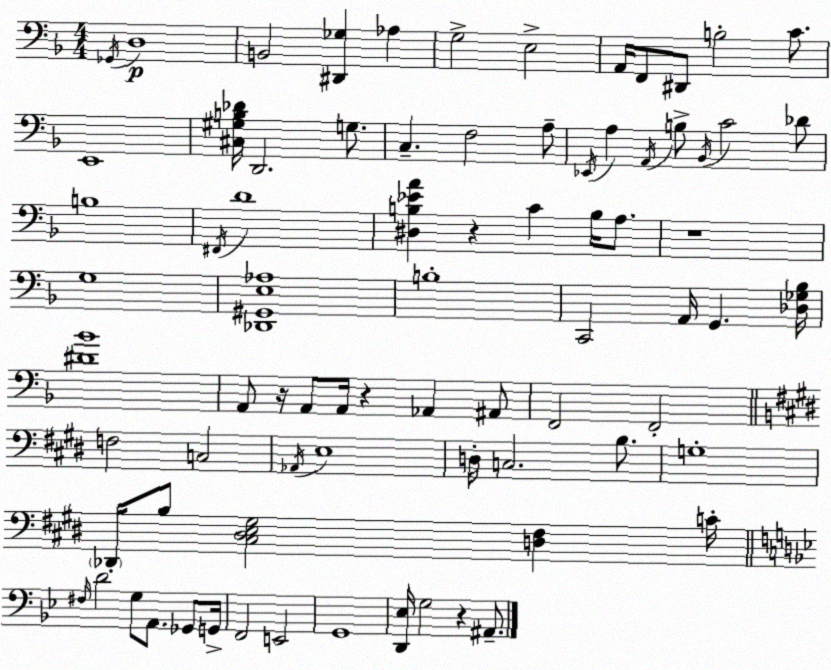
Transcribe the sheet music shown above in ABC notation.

X:1
T:
M:4/4
L:1/8
K:F clef=bass
{/_G,,/2} !p!D,8 | =B,,4 [^D,,_G,]2 _A,2 | !accent!G,4 !accent!E,4 | A,,/2 F,, ^D,, .=B,4 C3/2 |
E,,8 | [^C,^G,=B,_D]/2 =D,,6 =G,3/2 | !tenuto!C,3 F,4 !tenuto!A, | {/_E,,/2} A,2 {/A,,/2} !accent!=B, {/_B,,/2} C4 _D |
=B,8 | {/^F,,/2} D8 | [^D,=B,_EA]2 z2 C2 =B,/2 A,3/2 | z8 |
G,8 | [_D,,^G,,E,_A,]8 | .=B,8 | C,,4 A,,/2 G,,3 [_D,_G,B,]/2 |
[^DB]8 | A,, z/2 A,, A,,/2 z2 _A,,2 ^A,, | F,,4 .F,,4 ||
K:E clef=bass
=F,4 =C,4 | {/_A,,/2} E,8 | .=D,/2 =C,6 B,3/2 | .=G,8 |
._D,,/2 B, [C,^D,E,G,]4 [=D,F,]2 .=C/2 ||
K:Bb clef=bass
{^F,/2} D4 G, A,,3/2 _G,, !accent!=G,,/2 | F,,4 =E,,4 | G,,8 | [D,,E,]/2 G,4 z2 !tenuto!^A,,3/2 |]